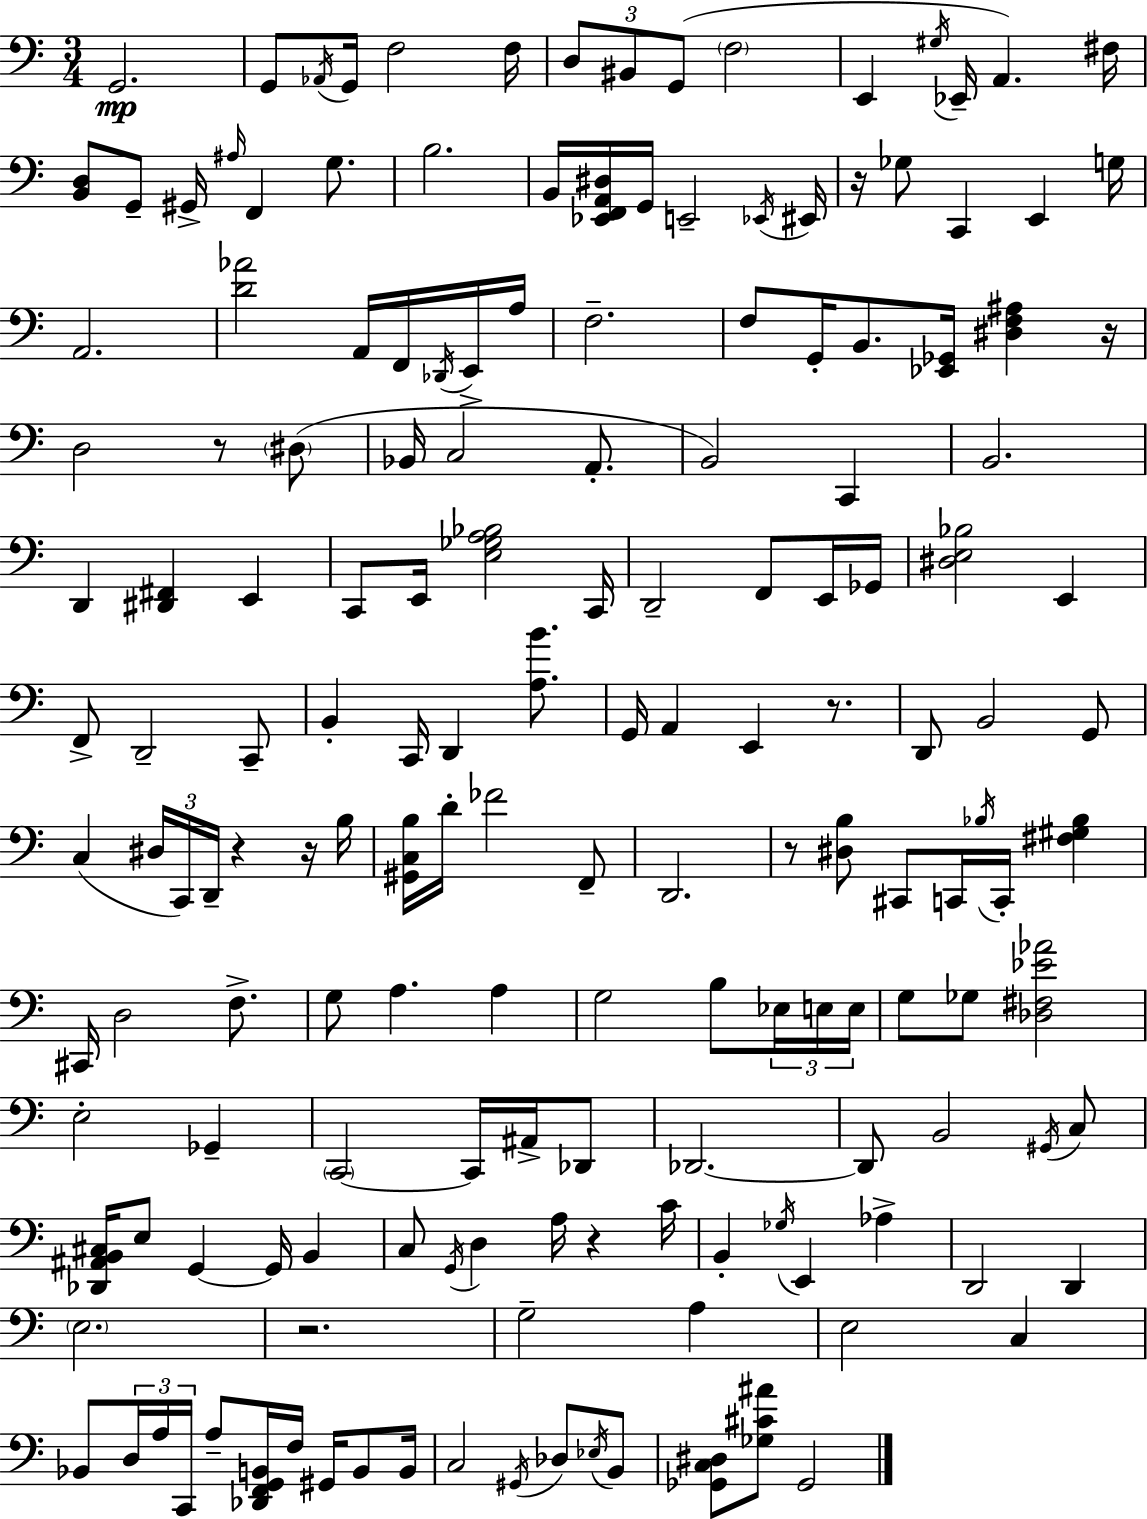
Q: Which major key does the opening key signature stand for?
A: C major